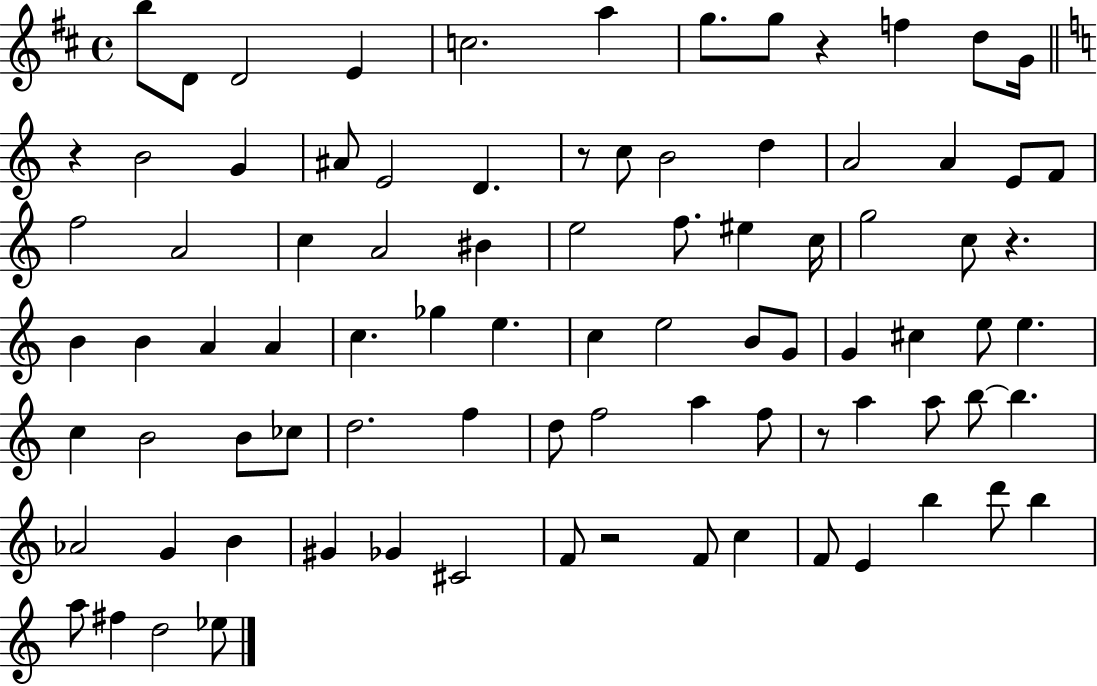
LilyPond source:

{
  \clef treble
  \time 4/4
  \defaultTimeSignature
  \key d \major
  b''8 d'8 d'2 e'4 | c''2. a''4 | g''8. g''8 r4 f''4 d''8 g'16 | \bar "||" \break \key a \minor r4 b'2 g'4 | ais'8 e'2 d'4. | r8 c''8 b'2 d''4 | a'2 a'4 e'8 f'8 | \break f''2 a'2 | c''4 a'2 bis'4 | e''2 f''8. eis''4 c''16 | g''2 c''8 r4. | \break b'4 b'4 a'4 a'4 | c''4. ges''4 e''4. | c''4 e''2 b'8 g'8 | g'4 cis''4 e''8 e''4. | \break c''4 b'2 b'8 ces''8 | d''2. f''4 | d''8 f''2 a''4 f''8 | r8 a''4 a''8 b''8~ b''4. | \break aes'2 g'4 b'4 | gis'4 ges'4 cis'2 | f'8 r2 f'8 c''4 | f'8 e'4 b''4 d'''8 b''4 | \break a''8 fis''4 d''2 ees''8 | \bar "|."
}